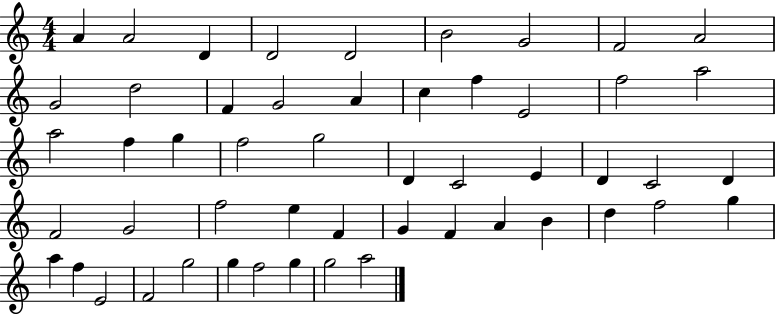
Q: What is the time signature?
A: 4/4